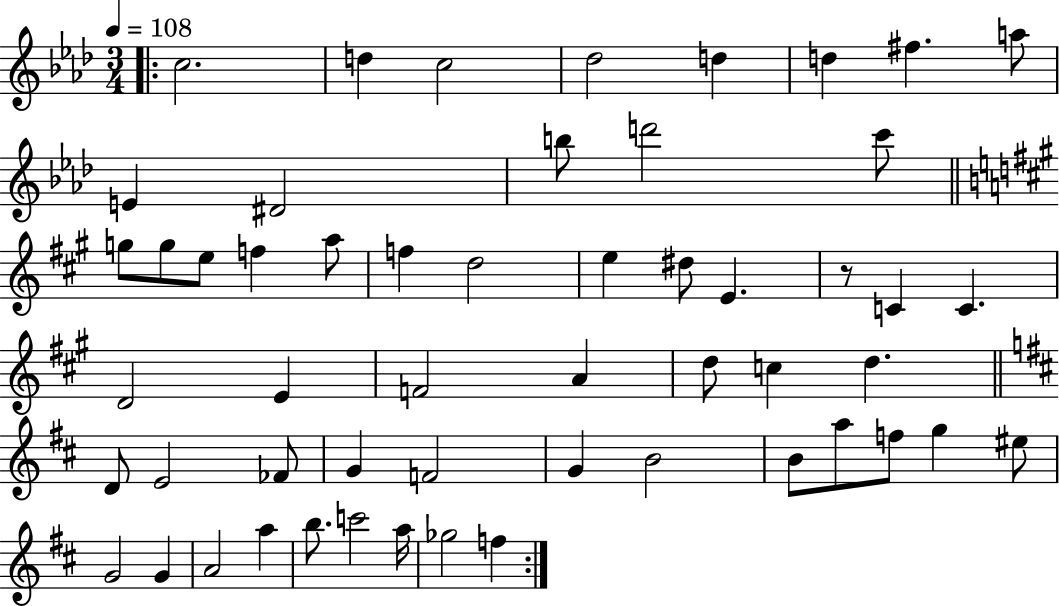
{
  \clef treble
  \numericTimeSignature
  \time 3/4
  \key aes \major
  \tempo 4 = 108
  \repeat volta 2 { \bar ".|:" c''2. | d''4 c''2 | des''2 d''4 | d''4 fis''4. a''8 | \break e'4 dis'2 | b''8 d'''2 c'''8 | \bar "||" \break \key a \major g''8 g''8 e''8 f''4 a''8 | f''4 d''2 | e''4 dis''8 e'4. | r8 c'4 c'4. | \break d'2 e'4 | f'2 a'4 | d''8 c''4 d''4. | \bar "||" \break \key d \major d'8 e'2 fes'8 | g'4 f'2 | g'4 b'2 | b'8 a''8 f''8 g''4 eis''8 | \break g'2 g'4 | a'2 a''4 | b''8. c'''2 a''16 | ges''2 f''4 | \break }
}